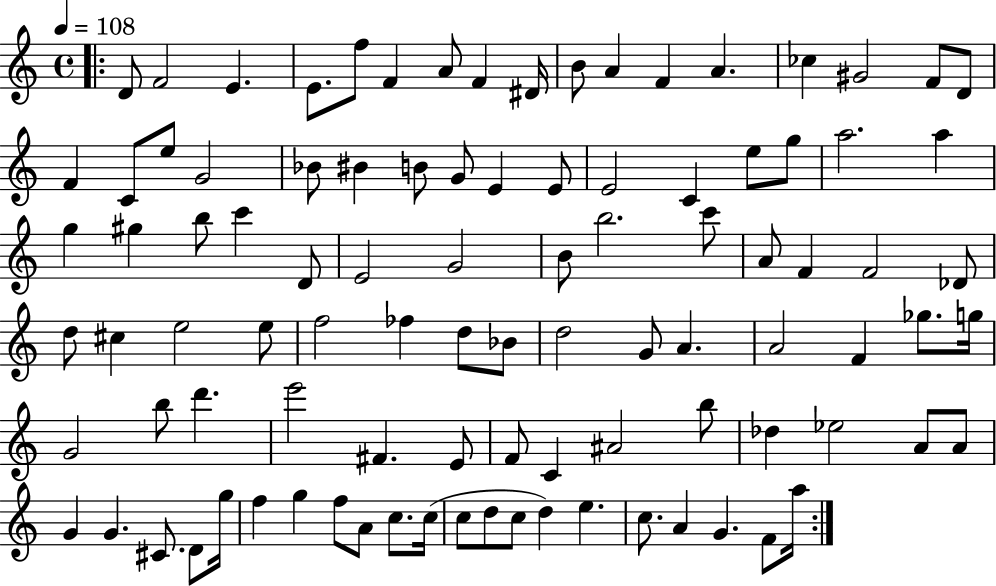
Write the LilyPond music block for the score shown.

{
  \clef treble
  \time 4/4
  \defaultTimeSignature
  \key c \major
  \tempo 4 = 108
  \repeat volta 2 { \bar ".|:" d'8 f'2 e'4. | e'8. f''8 f'4 a'8 f'4 dis'16 | b'8 a'4 f'4 a'4. | ces''4 gis'2 f'8 d'8 | \break f'4 c'8 e''8 g'2 | bes'8 bis'4 b'8 g'8 e'4 e'8 | e'2 c'4 e''8 g''8 | a''2. a''4 | \break g''4 gis''4 b''8 c'''4 d'8 | e'2 g'2 | b'8 b''2. c'''8 | a'8 f'4 f'2 des'8 | \break d''8 cis''4 e''2 e''8 | f''2 fes''4 d''8 bes'8 | d''2 g'8 a'4. | a'2 f'4 ges''8. g''16 | \break g'2 b''8 d'''4. | e'''2 fis'4. e'8 | f'8 c'4 ais'2 b''8 | des''4 ees''2 a'8 a'8 | \break g'4 g'4. cis'8. d'8 g''16 | f''4 g''4 f''8 a'8 c''8. c''16( | c''8 d''8 c''8 d''4) e''4. | c''8. a'4 g'4. f'8 a''16 | \break }
}